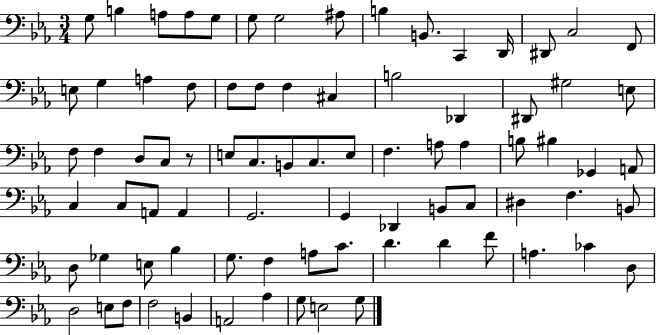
X:1
T:
M:3/4
L:1/8
K:Eb clef=bass
G, =B,2 =A, =A, G, | G, G,4 ^A, | =B,2 =B,,3/2 C,,2 D,,/2 | ^D,, C,4 F,, |
=E, G,2 =A,2 F, | F, F, F,2 ^C,2 | =B,4 _D,,2 | ^D,, ^G,4 =E, |
F, F,2 D, C, z | =E, C,3/2 =B,, C,3/2 =E, | F,3 =A, =A,2 | =B, ^B,2 _G,,2 =A,, |
C,2 C, =A,, =A,,2 | G,,6 | G,,2 _D,,2 =B,, C, | ^D,2 F,3 =B,, |
D, _G,2 =E, B,2 | G,3/2 F,2 =A, C3/2 | D3 D2 F | =A,3 _C2 D, |
D,4 =E, F, | F,4 =B,,2 | =A,,4 _A,2 | G, =E,4 G, |]